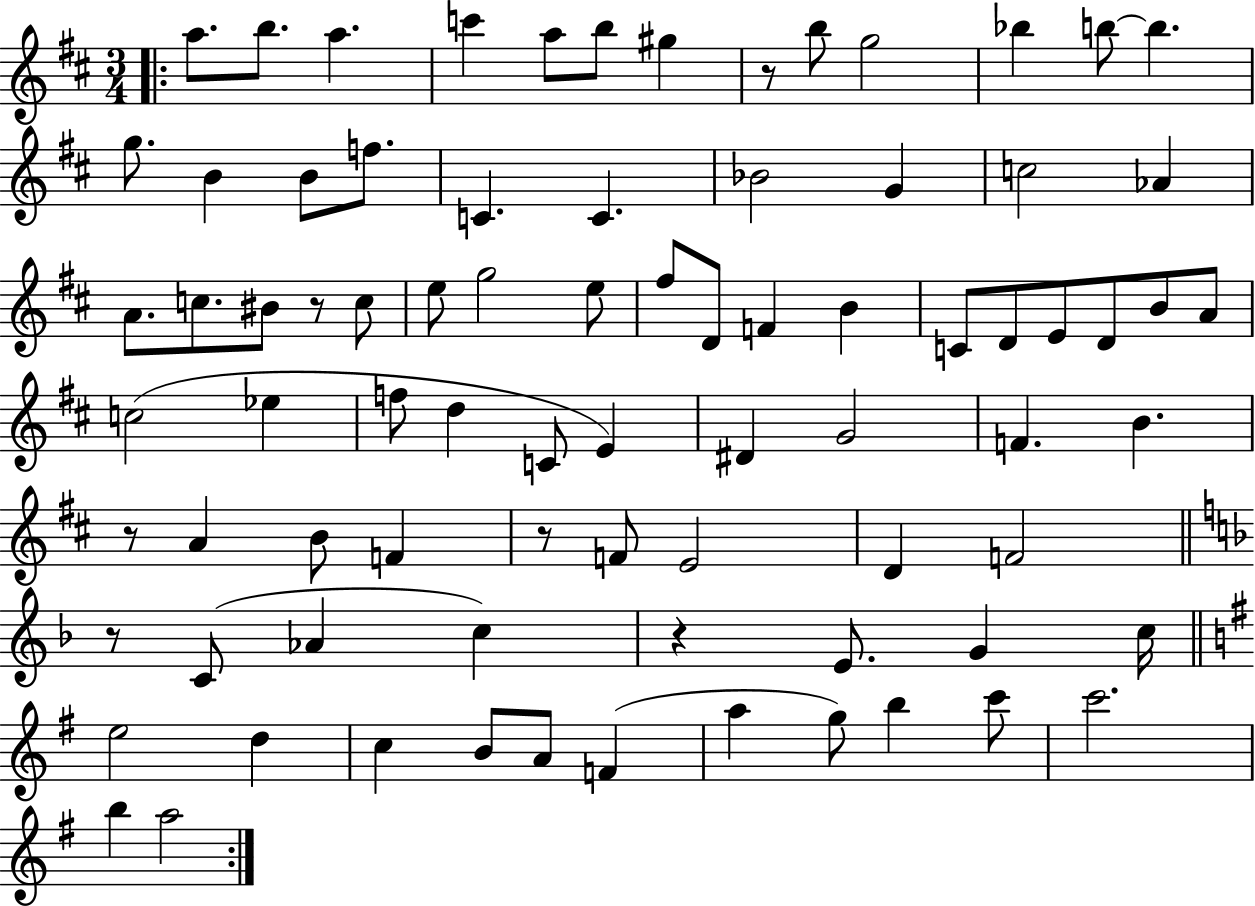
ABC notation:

X:1
T:
M:3/4
L:1/8
K:D
|: a3/2 b3/2 a3 | =c'2 a b ^g2 | z b g4 | _b2 =b- =b3 |
g3/2 B2 B =f3/2 | =C3 =C3 | _B4 G2 | =c4 _A2 |
A3/2 =c3/2 ^B z =c | e g4 e | f D =F2 B2 | =C D E D B A |
(=c4 _e2 | =f d2 =C E2) | ^D2 G4 | =F3 B3 |
z A2 B =F2 | z =F E4 | D2 =F4 ||
K:F
z (C _A2 c2) | z2 E3/2 G2 c/2 ||
K:Em
e4 d2 | c2 B A (=F2 | a2 g) b2 c' | c'6 |
b2 a4 :|